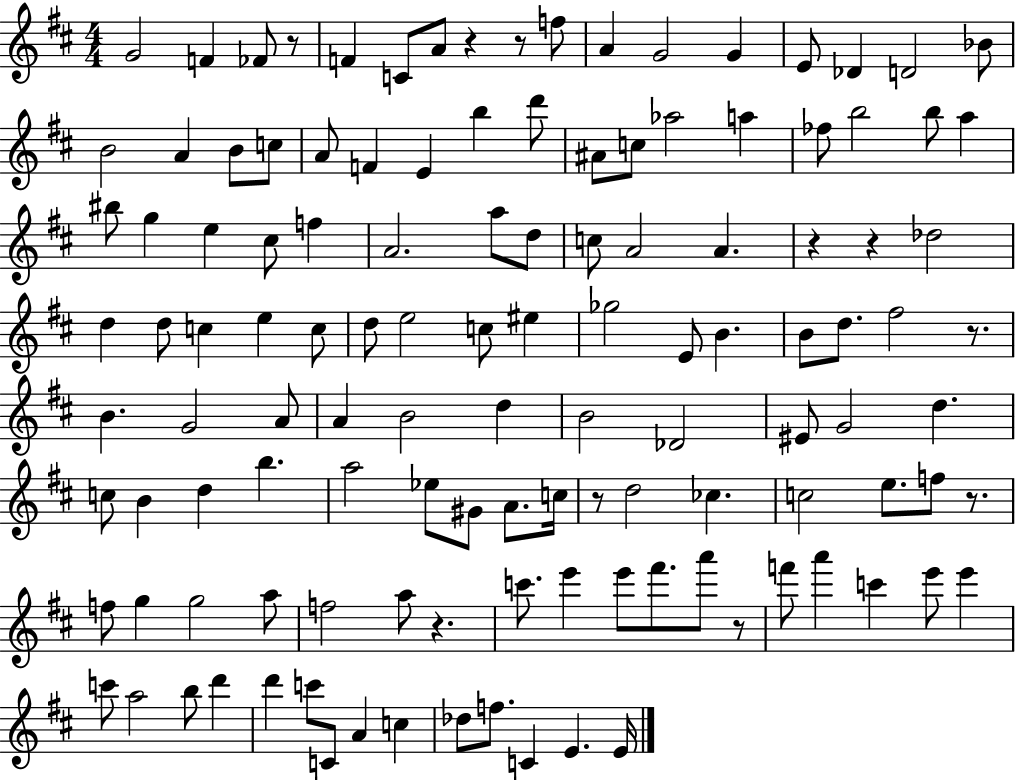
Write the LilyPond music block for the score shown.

{
  \clef treble
  \numericTimeSignature
  \time 4/4
  \key d \major
  g'2 f'4 fes'8 r8 | f'4 c'8 a'8 r4 r8 f''8 | a'4 g'2 g'4 | e'8 des'4 d'2 bes'8 | \break b'2 a'4 b'8 c''8 | a'8 f'4 e'4 b''4 d'''8 | ais'8 c''8 aes''2 a''4 | fes''8 b''2 b''8 a''4 | \break bis''8 g''4 e''4 cis''8 f''4 | a'2. a''8 d''8 | c''8 a'2 a'4. | r4 r4 des''2 | \break d''4 d''8 c''4 e''4 c''8 | d''8 e''2 c''8 eis''4 | ges''2 e'8 b'4. | b'8 d''8. fis''2 r8. | \break b'4. g'2 a'8 | a'4 b'2 d''4 | b'2 des'2 | eis'8 g'2 d''4. | \break c''8 b'4 d''4 b''4. | a''2 ees''8 gis'8 a'8. c''16 | r8 d''2 ces''4. | c''2 e''8. f''8 r8. | \break f''8 g''4 g''2 a''8 | f''2 a''8 r4. | c'''8. e'''4 e'''8 fis'''8. a'''8 r8 | f'''8 a'''4 c'''4 e'''8 e'''4 | \break c'''8 a''2 b''8 d'''4 | d'''4 c'''8 c'8 a'4 c''4 | des''8 f''8. c'4 e'4. e'16 | \bar "|."
}